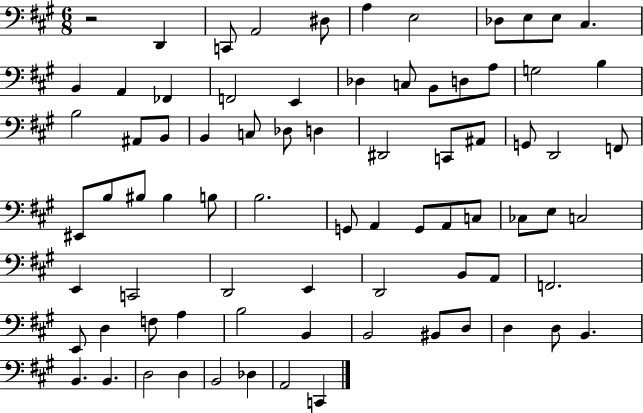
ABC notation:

X:1
T:
M:6/8
L:1/8
K:A clef=bass
z4 D,,2 | =C,, A,,4 ^D, | A,2 E,4 | _D, E, E, C,3 |
B,,2 A,,2 _F,,2 | =F,,4 E,,2 | _D,2 =C, B,, =D, A, | =G,4 B,2 |
B,4 ^A,, B,, | B,,2 =C, _D, =D,2 | ^D,,4 =C,, ^A,, | =G,, D,,4 =F,, |
^E,, B, ^B, ^B,2 =B, | B,6 | =G,, A,,2 =G,, A,, =C, | _C, E, =C,4 |
E,,2 =C,,4 | D,,4 E,,2 | D,,4 B,, A,, | =F,,6 |
E,, D,2 =F, A,2 | B,4 B,,2 | B,,4 ^B,, D, | D,2 D, B,,3 |
B,,3 B,,3 | D,4 D,2 | B,,4 _D,2 | A,,4 =C,,2 |]